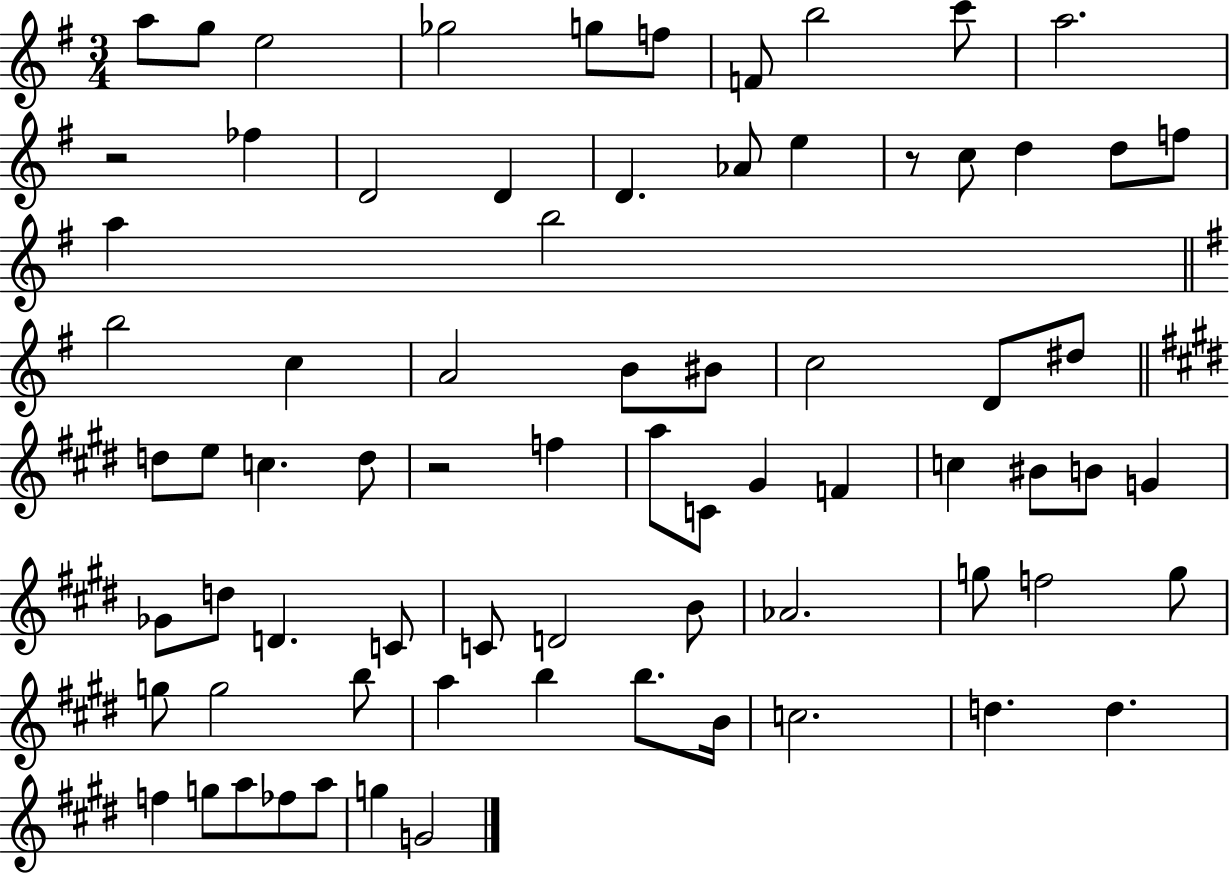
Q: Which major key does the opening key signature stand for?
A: G major